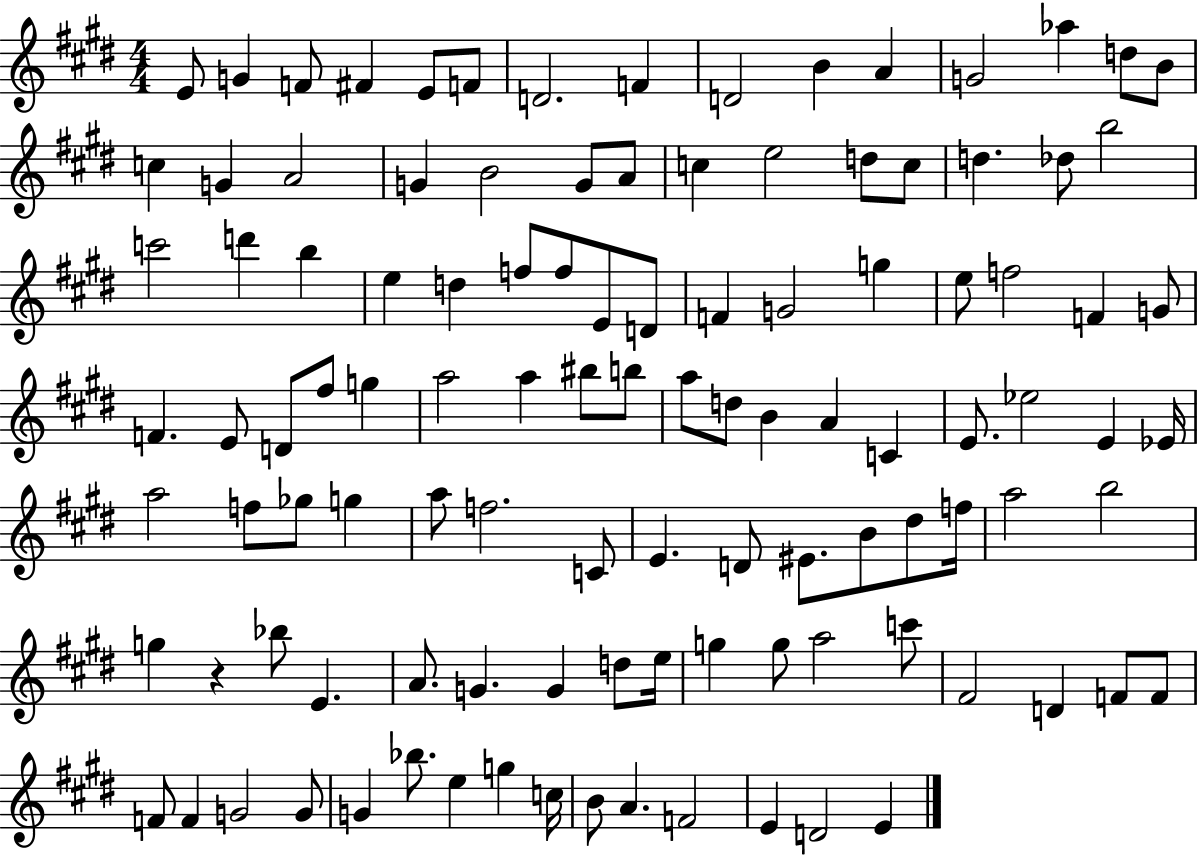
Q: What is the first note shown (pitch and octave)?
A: E4